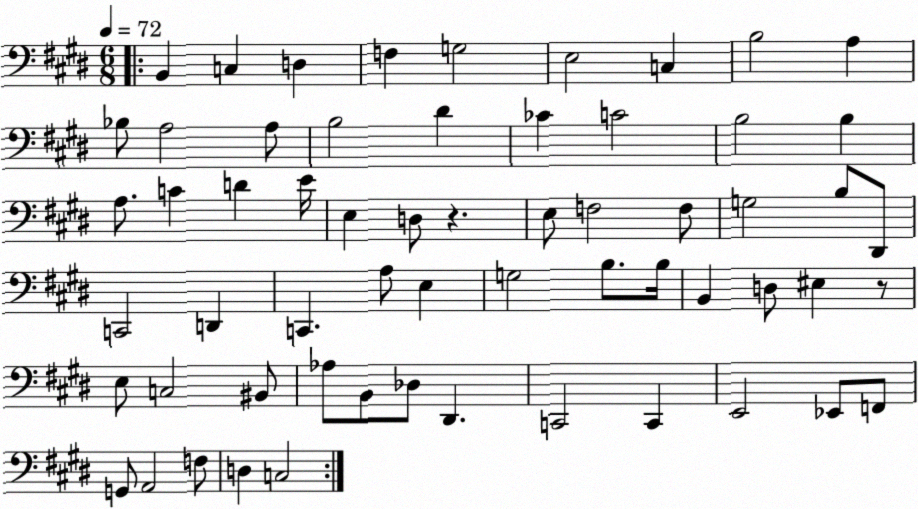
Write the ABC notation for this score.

X:1
T:
M:6/8
L:1/8
Q:1/4=72
K:E clef=bass
|: B,,2 =C,2 =D,2 | =F,2 =G,4 | E,4 =C,2 | B,4 A,2 |
_B, A,4 A, | B,4 D2 | _C2 =C4 | B,4 B,2 |
A,3/2 =C2 =D2 E/2 | E,2 =D, z3 | E, =F,4 =F, | =G,4 B, D,, |
=C,,4 =D,,2 | =C,,3 A, E,2 | =G,4 B,3/2 B,/2 | B,,2 =D, ^E,2 z |
E, =C,4 ^B,, | _A, B,, _D, ^D,,3 | =C,,4 =C,,2 | E,,4 _E,, =F,, |
=G,, A,,4 =F, | =D,2 =C,4 :|